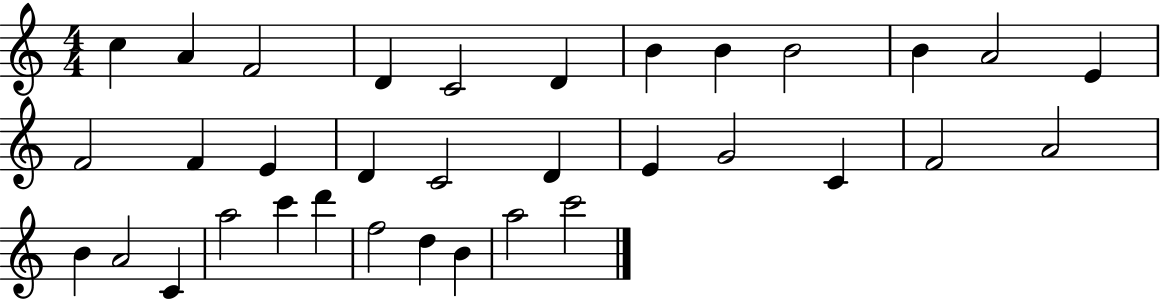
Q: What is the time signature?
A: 4/4